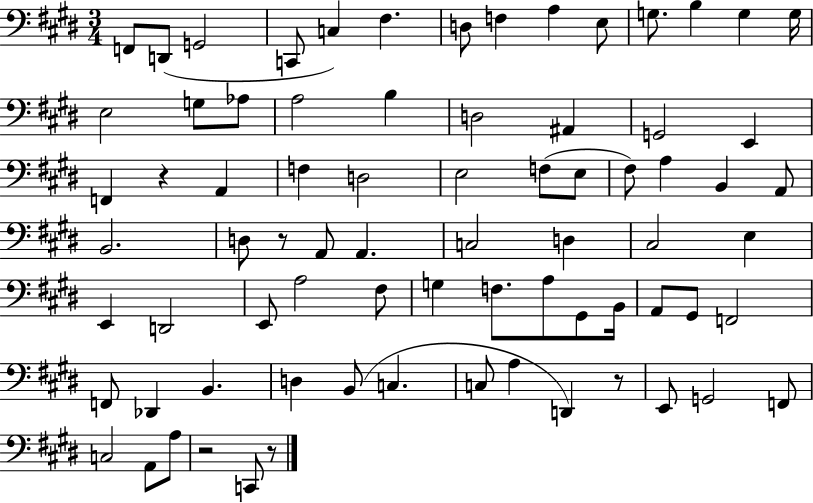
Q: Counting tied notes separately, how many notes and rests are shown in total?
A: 76